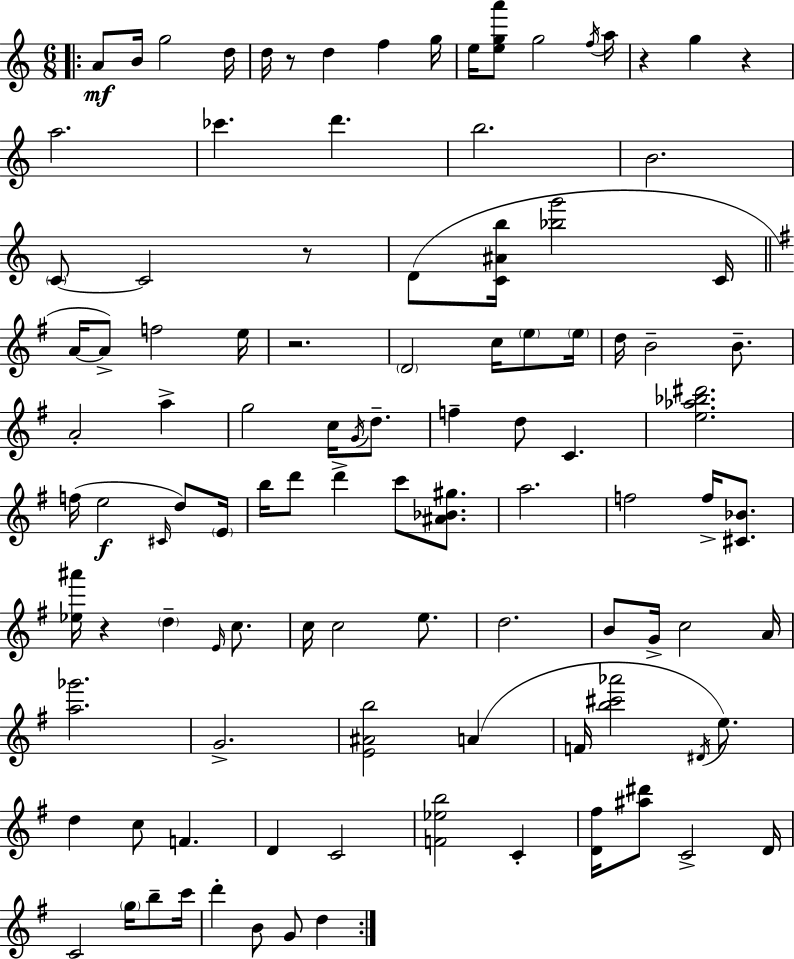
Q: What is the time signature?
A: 6/8